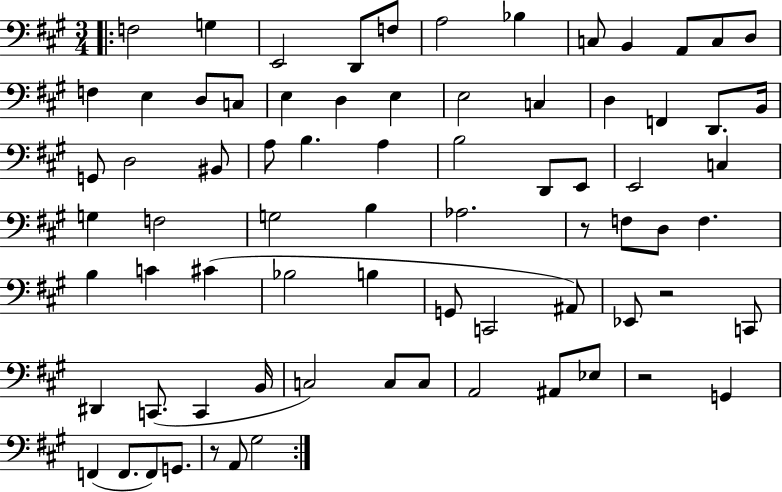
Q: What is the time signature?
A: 3/4